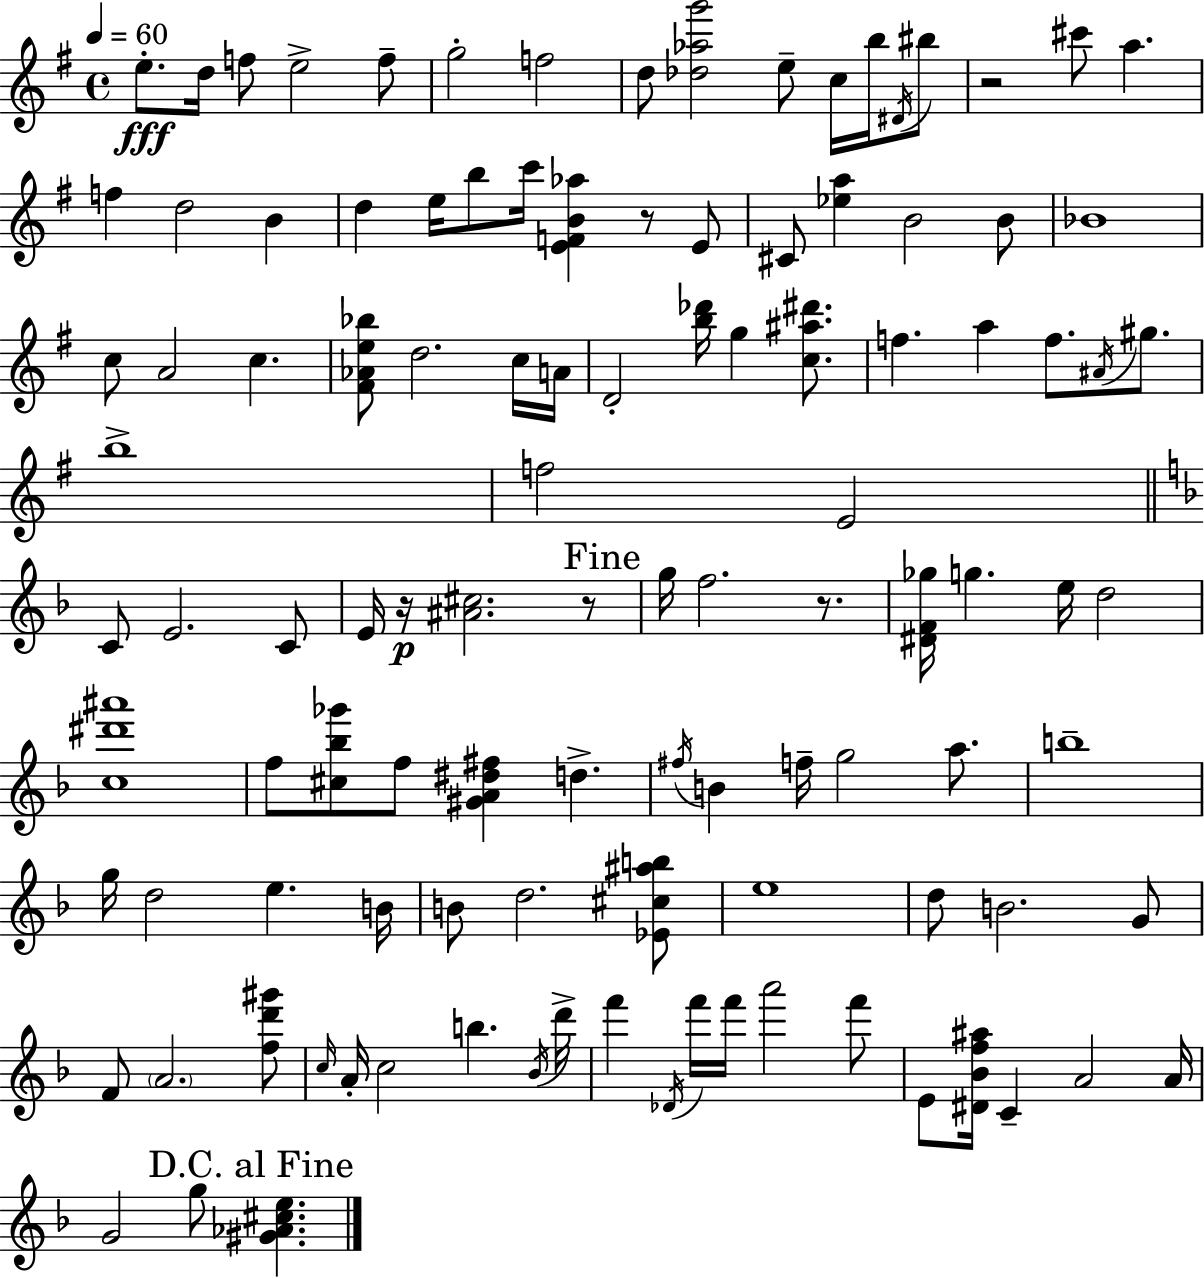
E5/e. D5/s F5/e E5/h F5/e G5/h F5/h D5/e [Db5,Ab5,G6]/h E5/e C5/s B5/s {D#4/s} B#5/e R/h C#6/e A5/q. F5/q D5/h B4/q D5/q E5/s B5/e C6/s [E4,F4,B4,Ab5]/q R/e E4/e C#4/e [Eb5,A5]/q B4/h B4/e Bb4/w C5/e A4/h C5/q. [F#4,Ab4,E5,Bb5]/e D5/h. C5/s A4/s D4/h [B5,Db6]/s G5/q [C5,A#5,D#6]/e. F5/q. A5/q F5/e. {A#4/s} G#5/e. B5/w F5/h E4/h C4/e E4/h. C4/e E4/s R/s [A#4,C#5]/h. R/e G5/s F5/h. R/e. [D#4,F4,Gb5]/s G5/q. E5/s D5/h [C5,D#6,A#6]/w F5/e [C#5,Bb5,Gb6]/e F5/e [G#4,A4,D#5,F#5]/q D5/q. {F#5/s} B4/q F5/s G5/h A5/e. B5/w G5/s D5/h E5/q. B4/s B4/e D5/h. [Eb4,C#5,A#5,B5]/e E5/w D5/e B4/h. G4/e F4/e A4/h. [F5,D6,G#6]/e {C5/s} A4/s C5/h B5/q. {Bb4/s} D6/s F6/q {Db4/s} F6/s F6/s A6/h F6/e E4/e [D#4,Bb4,F5,A#5]/s C4/q A4/h A4/s G4/h G5/e [G#4,Ab4,C#5,E5]/q.